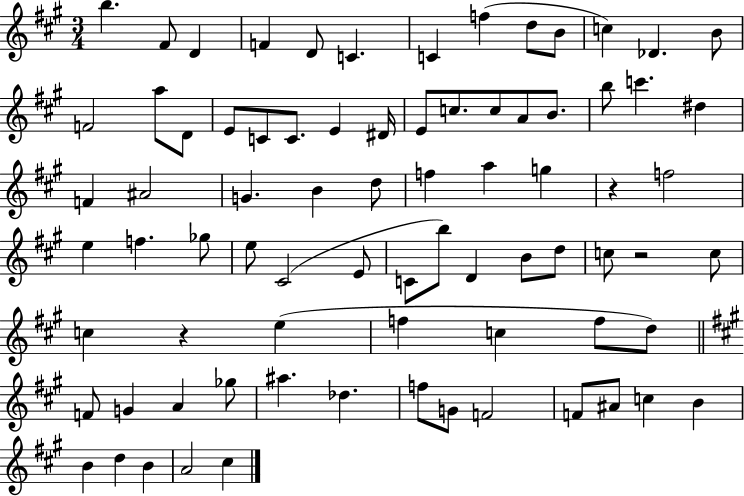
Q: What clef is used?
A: treble